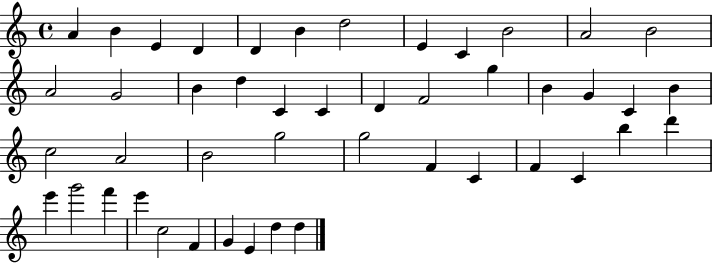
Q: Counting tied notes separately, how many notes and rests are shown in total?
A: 46